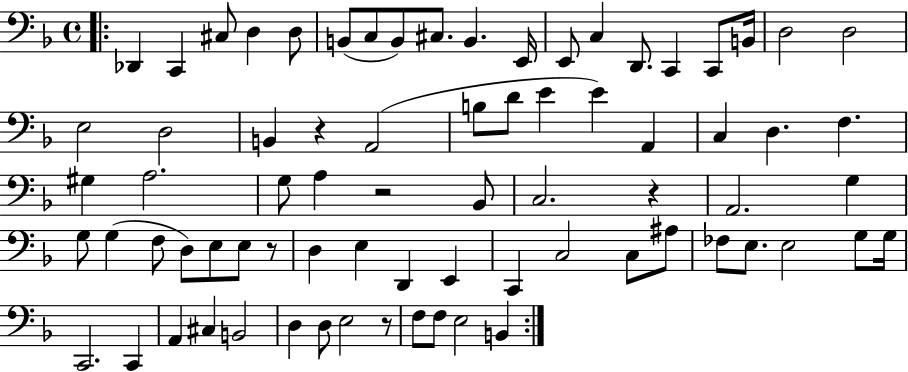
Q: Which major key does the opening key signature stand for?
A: F major